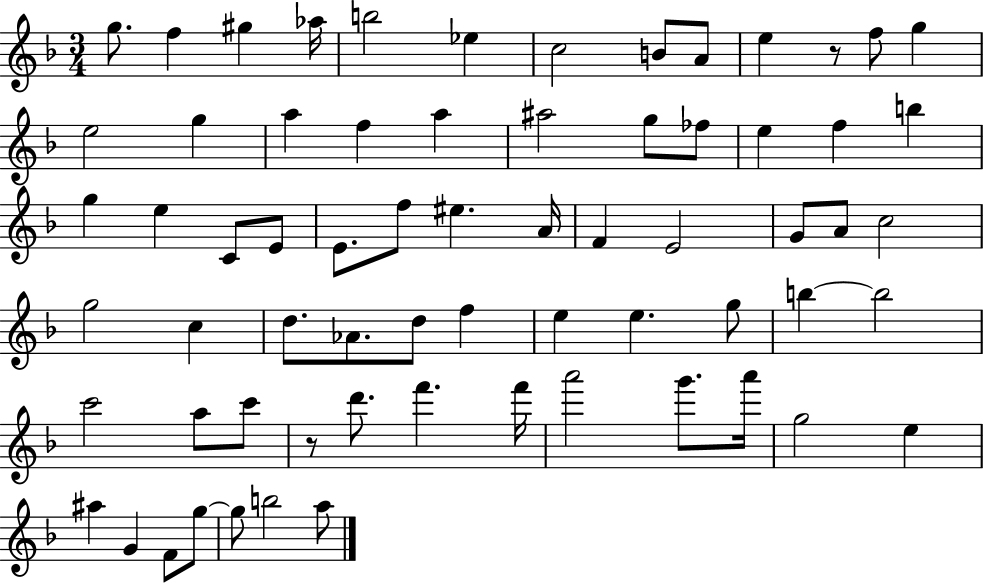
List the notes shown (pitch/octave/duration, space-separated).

G5/e. F5/q G#5/q Ab5/s B5/h Eb5/q C5/h B4/e A4/e E5/q R/e F5/e G5/q E5/h G5/q A5/q F5/q A5/q A#5/h G5/e Fb5/e E5/q F5/q B5/q G5/q E5/q C4/e E4/e E4/e. F5/e E#5/q. A4/s F4/q E4/h G4/e A4/e C5/h G5/h C5/q D5/e. Ab4/e. D5/e F5/q E5/q E5/q. G5/e B5/q B5/h C6/h A5/e C6/e R/e D6/e. F6/q. F6/s A6/h G6/e. A6/s G5/h E5/q A#5/q G4/q F4/e G5/e G5/e B5/h A5/e